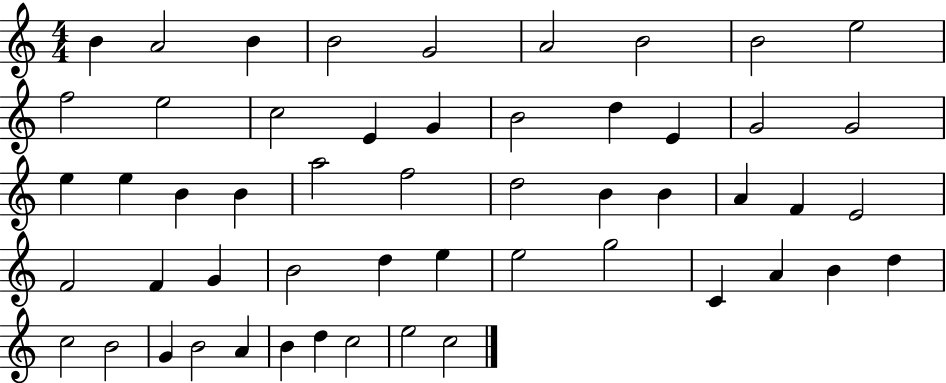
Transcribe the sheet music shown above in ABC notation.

X:1
T:
M:4/4
L:1/8
K:C
B2 A4 B2 | B4 G4 | A4 B4 | B4 e4 |
f4 e4 | c4 E2 G2 | B4 d2 E2 | G4 G4 |
e2 e2 B2 B2 | a4 f4 | d4 B2 B2 | A2 F2 E4 |
F4 F2 G2 | B4 d2 e2 | e4 g4 | C2 A2 B2 d2 |
c4 B4 | G2 B4 A2 | B2 d2 c4 | e4 c4 |]